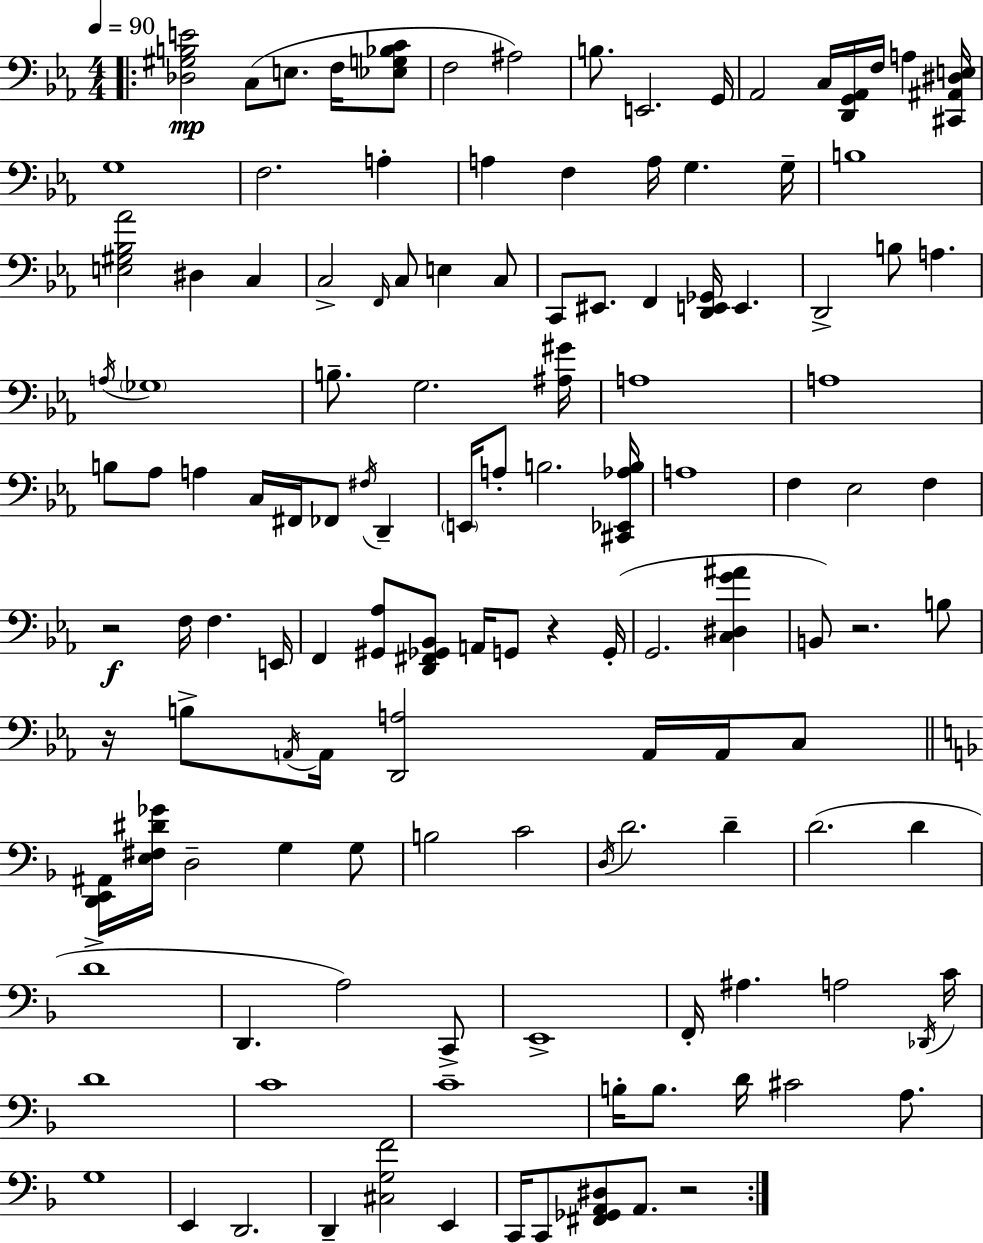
[Db3,G#3,B3,E4]/h C3/e E3/e. F3/s [Eb3,G3,Bb3,C4]/e F3/h A#3/h B3/e. E2/h. G2/s Ab2/h C3/s [D2,G2,Ab2]/s F3/s A3/q [C#2,A#2,D#3,E3]/s G3/w F3/h. A3/q A3/q F3/q A3/s G3/q. G3/s B3/w [E3,G#3,Bb3,Ab4]/h D#3/q C3/q C3/h {F2/s} C3/e E3/q C3/e C2/e E#2/e. F2/q [D2,E2,Gb2]/s E2/q. D2/h B3/e A3/q. {A3/s} Gb3/w B3/e. G3/h. [A#3,G#4]/s A3/w A3/w B3/e Ab3/e A3/q C3/s F#2/s Fb2/e {F#3/s} D2/q E2/s A3/e B3/h. [C#2,Eb2,Ab3,B3]/s A3/w F3/q Eb3/h F3/q R/h F3/s F3/q. E2/s F2/q [G#2,Ab3]/e [D2,F#2,Gb2,Bb2]/e A2/s G2/e R/q G2/s G2/h. [C3,D#3,G4,A#4]/q B2/e R/h. B3/e R/s B3/e {A2/s} A2/s [D2,A3]/h A2/s A2/s C3/e [D2,E2,A#2]/s [E3,F#3,D#4,Gb4]/s D3/h G3/q G3/e B3/h C4/h {D3/s} D4/h. D4/q D4/h. D4/q D4/w D2/q. A3/h C2/e E2/w F2/s A#3/q. A3/h {Db2/s} C4/s D4/w C4/w C4/w B3/s B3/e. D4/s C#4/h A3/e. G3/w E2/q D2/h. D2/q [C#3,G3,F4]/h E2/q C2/s C2/e [F#2,Gb2,A2,D#3]/e A2/e. R/h